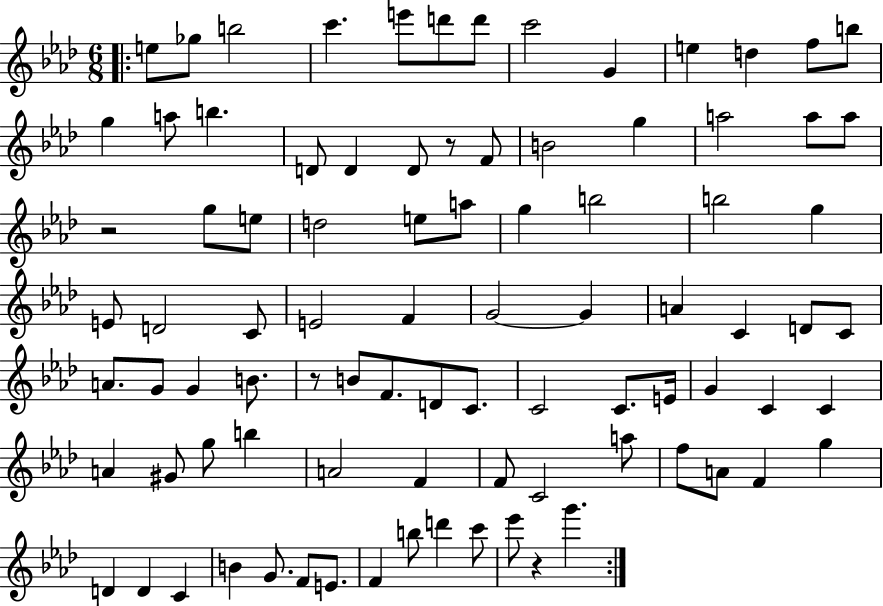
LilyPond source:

{
  \clef treble
  \numericTimeSignature
  \time 6/8
  \key aes \major
  \repeat volta 2 { \bar ".|:" e''8 ges''8 b''2 | c'''4. e'''8 d'''8 d'''8 | c'''2 g'4 | e''4 d''4 f''8 b''8 | \break g''4 a''8 b''4. | d'8 d'4 d'8 r8 f'8 | b'2 g''4 | a''2 a''8 a''8 | \break r2 g''8 e''8 | d''2 e''8 a''8 | g''4 b''2 | b''2 g''4 | \break e'8 d'2 c'8 | e'2 f'4 | g'2~ g'4 | a'4 c'4 d'8 c'8 | \break a'8. g'8 g'4 b'8. | r8 b'8 f'8. d'8 c'8. | c'2 c'8. e'16 | g'4 c'4 c'4 | \break a'4 gis'8 g''8 b''4 | a'2 f'4 | f'8 c'2 a''8 | f''8 a'8 f'4 g''4 | \break d'4 d'4 c'4 | b'4 g'8. f'8 e'8. | f'4 b''8 d'''4 c'''8 | ees'''8 r4 g'''4. | \break }
}